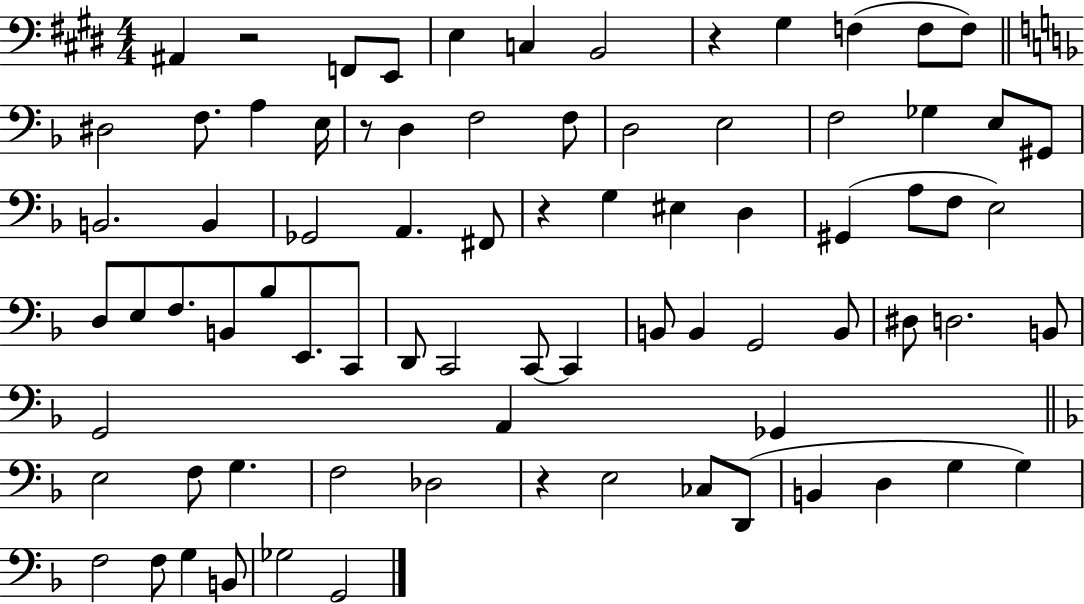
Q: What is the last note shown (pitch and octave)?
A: G2